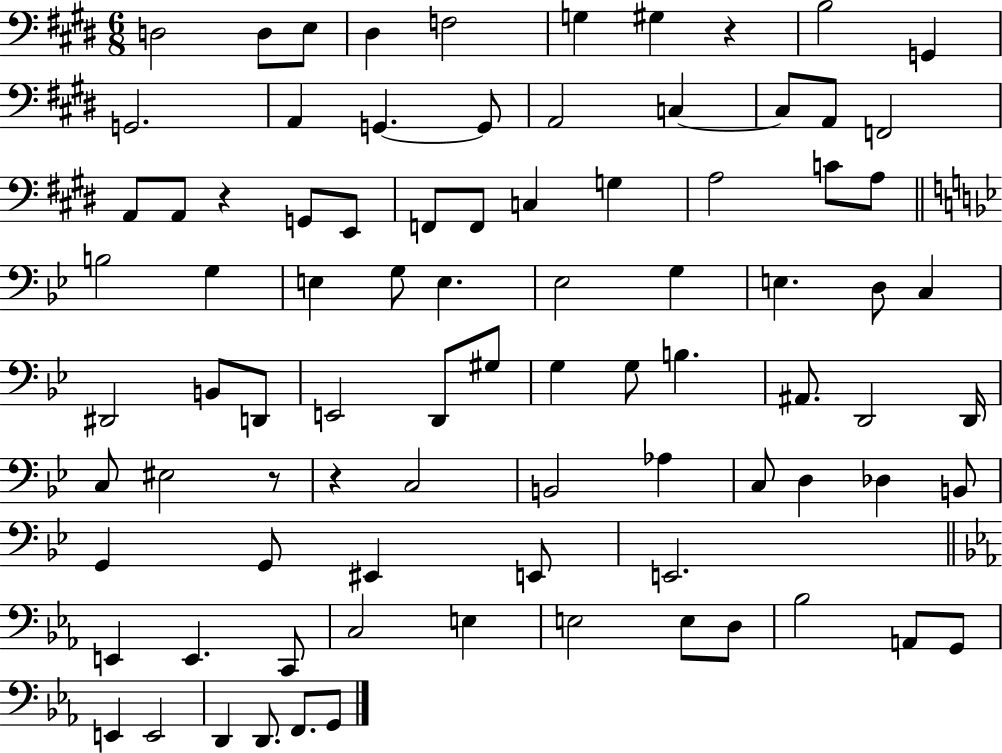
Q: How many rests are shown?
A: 4